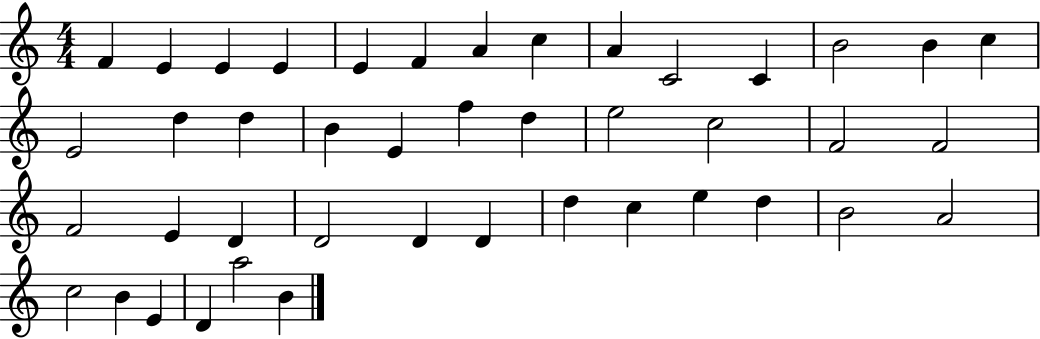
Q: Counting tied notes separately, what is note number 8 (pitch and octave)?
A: C5